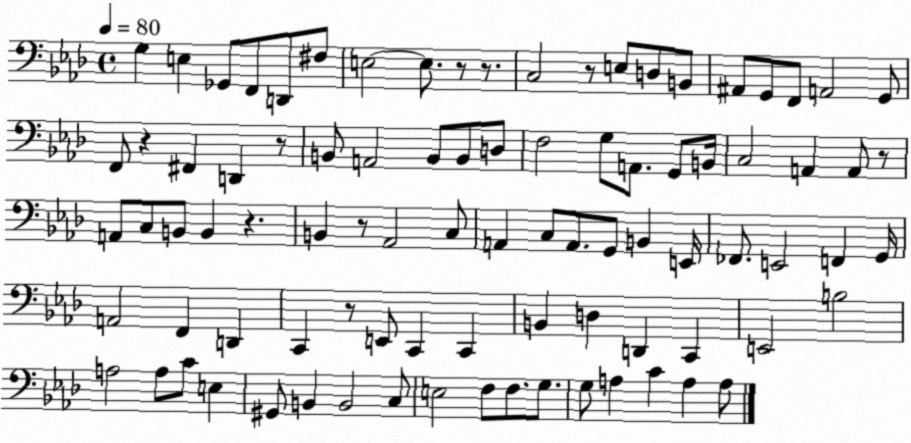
X:1
T:
M:C
L:1/8
Q:1/4=80
K:Ab clef=bass
G,2 =E,2 _G,, F,, =D,, ^F, | =E,4- =E,3/2 z z3/2 | C,4 z =E, =D, =B,, | ^A,, G,, F,, =A,,4 G,, |
F,, z2 ^F,,2 =D,,2 z | =B,, =A,,4 =B,, =B,, =D, | F,4 G, =A,,3/2 G,, =B,,/2 | C,4 =A,,2 =A,, z |
=A,, C, =B,, =B,,2 z3 | =B,,2 z A,,4 C, | =A,,2 C, =A,,3/2 G,, =B,,2 =E,,/2 | _F,,3/2 =E,,4 =F,,2 G,,/2 |
=A,,4 F,,2 =D,,2 | C,,2 z =E,, C,,2 C,,2 | =B,,2 =D,2 =D,,2 C,,2 | =E,,4 =B,4 |
=A,4 =A, C =E,2 | ^G,, =B,,2 =B,,4 C, | =E,4 F, F,3/2 G,3/2 | G, =A,2 C2 =A,2 =A, |]